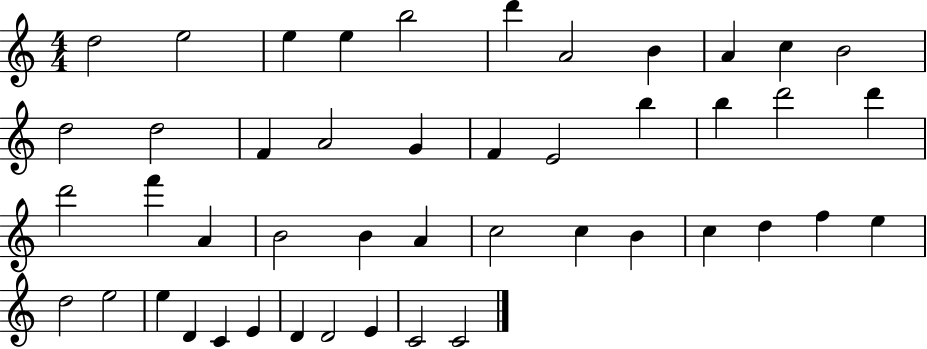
{
  \clef treble
  \numericTimeSignature
  \time 4/4
  \key c \major
  d''2 e''2 | e''4 e''4 b''2 | d'''4 a'2 b'4 | a'4 c''4 b'2 | \break d''2 d''2 | f'4 a'2 g'4 | f'4 e'2 b''4 | b''4 d'''2 d'''4 | \break d'''2 f'''4 a'4 | b'2 b'4 a'4 | c''2 c''4 b'4 | c''4 d''4 f''4 e''4 | \break d''2 e''2 | e''4 d'4 c'4 e'4 | d'4 d'2 e'4 | c'2 c'2 | \break \bar "|."
}